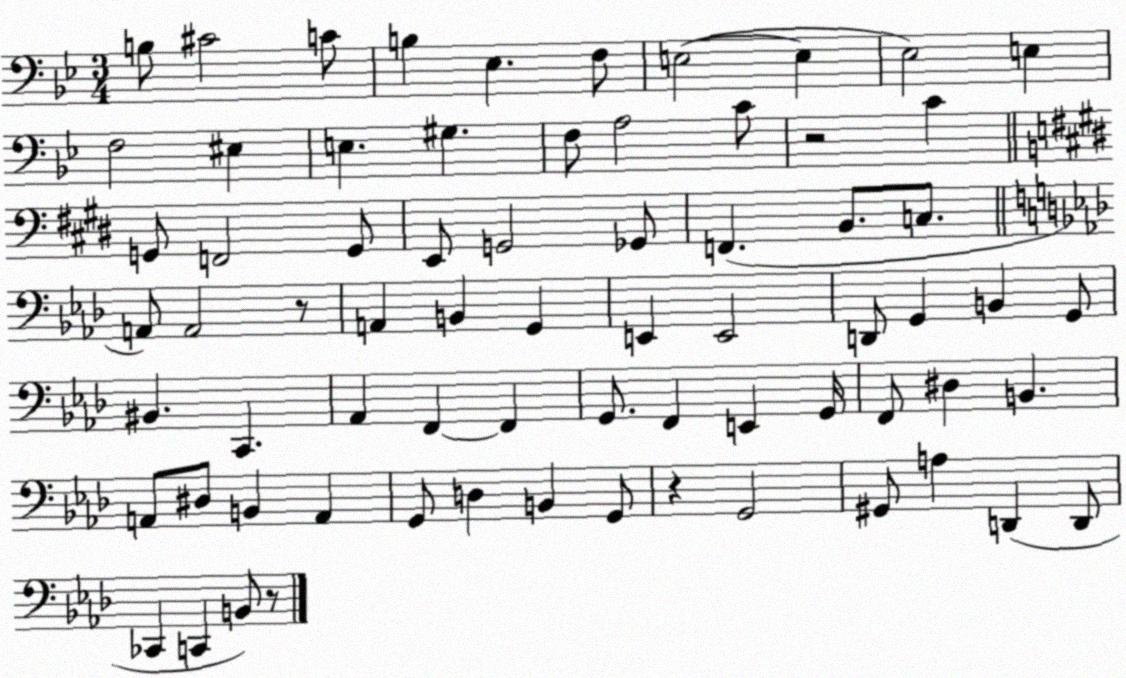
X:1
T:
M:3/4
L:1/8
K:Bb clef=bass
=B, ^C4 =C | =B,2 E,3 F, | (=E,4- =E,2 | E,4) =E,2 |
F,4 ^E,2 | =E,3 ^G,3 | F, A,4 C | z4 C2 ||
K:E clef=bass
=G,, =F,,4 =G,, | E,, =G,,4 _G,, | (=F,,3 B,,3/2 =C,3/2 ||
K:Ab clef=bass
=A,,) =A,,4 z | =A,,2 =B,,2 G,,2 | =E,,2 =E,,4 | =D,, G,,2 =B,,2 G,, |
^B,,3 C,,3 | A,,2 F,,2- F,,2 | G,,3/2 F,,2 =E,,2 G,,/2 | F,, ^D,2 =B,,3 |
=A,, ^D, =B,,2 =A,,2 | G,, =D,2 =B,,2 G,, | z2 G,,4 | ^G,, =A,2 (=D,,2 =D,, |
_C,,2 =C,,2 =B,,) z |]